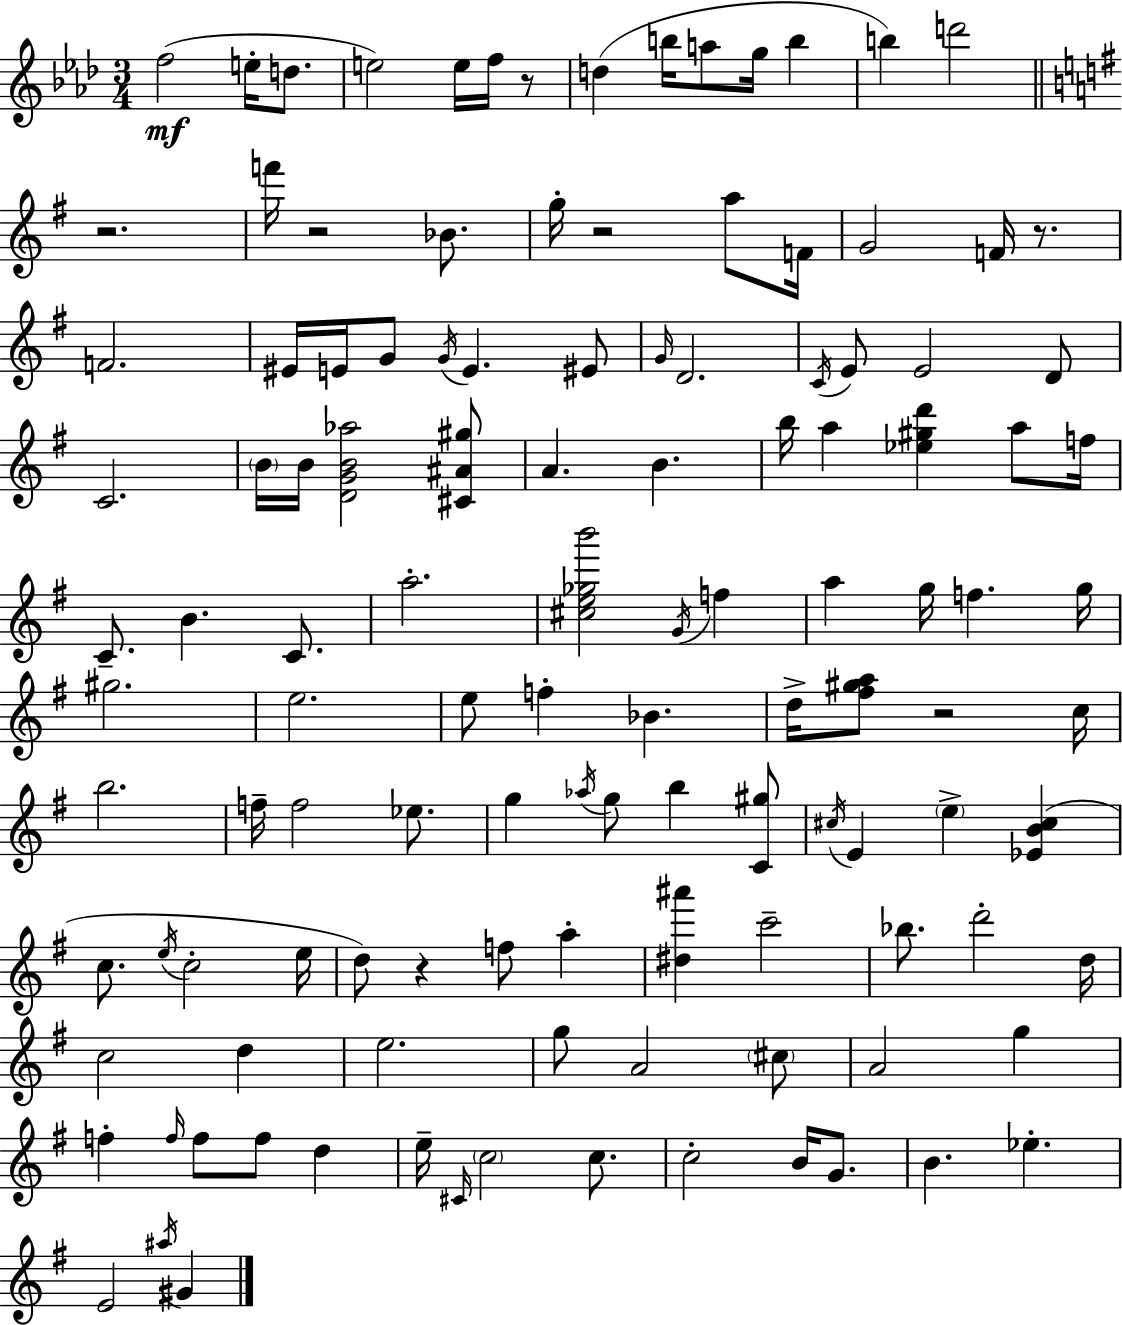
X:1
T:
M:3/4
L:1/8
K:Fm
(!mf!f4 .=e/2 =d3/2 | =e4) =e/2 f/2 z | (=d2 =b/2 =a g/2 =b2 | =b2) =d'4 ||
K:Em
z6 | =f'/2 z4 _B3/2 | .g/2 z4 a =F/2 | G4 =F/2 z3/2 |
=F6 | ^E/2 =E/2 G {/G/2} =E3 ^E | {G/2} D6 | {/C/2} E E4 D |
C6 | B/2 B/2 [DGB_a]4 [^C^A^g] | A3 B3 | b/2 a2 [_e^gd']2 a =f/2 |
!tenuto!C3/2 B3 C3/2 | .a6 | [^ce_gb']4 {/=G/2} =f2 | a2 g/2 =f3 g/2 |
^g6 | e6 | e .=f2 _B3 | !accent!d/2 [f^ga] z4 c/2 |
b6 | !tenuto!=f/2 =f4 _e3/2 | g2 {/_a/2} g b2 [C^g] | {/^c/2} E2 !accent!e2 ([_EB^c]2 |
c3/2 {/e/2} .c4 e/2 | d) z2 =f .a2 | [^d^a']2 !tenuto!c'4 | _b3/2 .d'4 d/2 |
c4 d2 | e6 | g A4 ^c | A4 g2 |
.=f2 {=f/2} =f =f d2 | !tenuto!e/2 {^C/2} =c4 =c3/2 | .c4 B/2 G3/2 | B3 ._e3 |
E4 {/^a/2} ^G2 |]